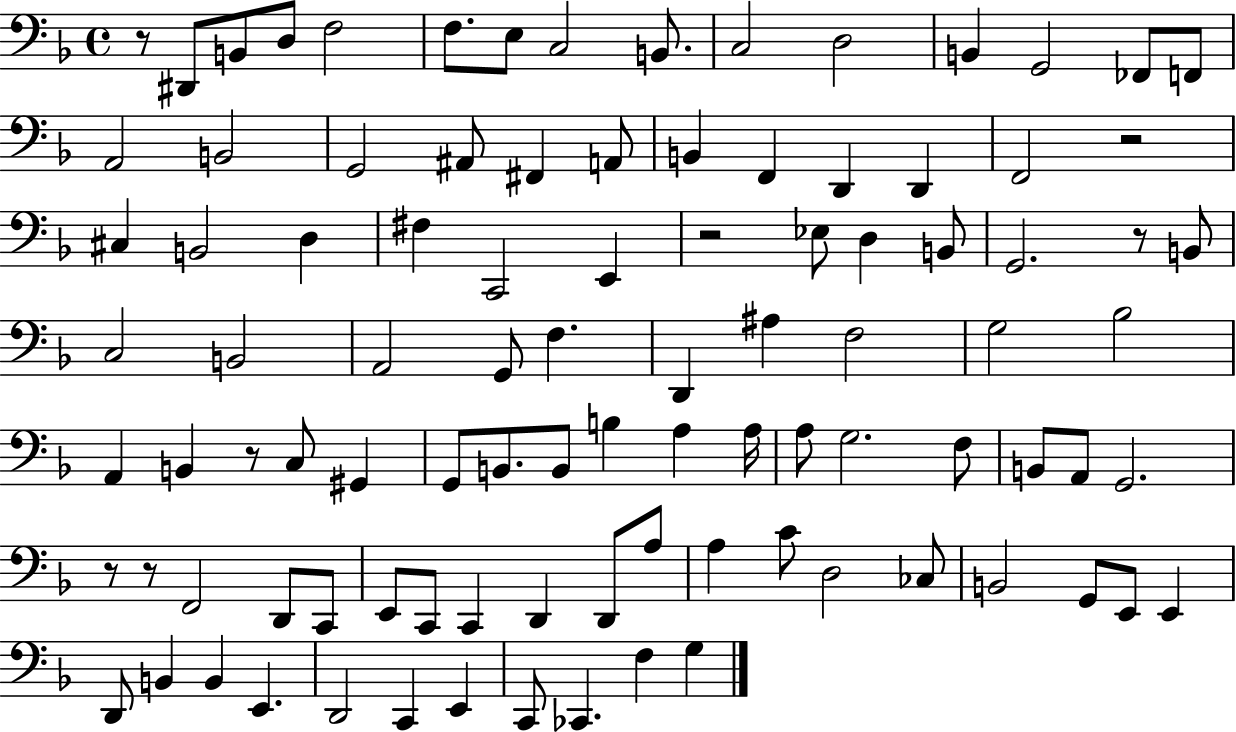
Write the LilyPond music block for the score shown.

{
  \clef bass
  \time 4/4
  \defaultTimeSignature
  \key f \major
  r8 dis,8 b,8 d8 f2 | f8. e8 c2 b,8. | c2 d2 | b,4 g,2 fes,8 f,8 | \break a,2 b,2 | g,2 ais,8 fis,4 a,8 | b,4 f,4 d,4 d,4 | f,2 r2 | \break cis4 b,2 d4 | fis4 c,2 e,4 | r2 ees8 d4 b,8 | g,2. r8 b,8 | \break c2 b,2 | a,2 g,8 f4. | d,4 ais4 f2 | g2 bes2 | \break a,4 b,4 r8 c8 gis,4 | g,8 b,8. b,8 b4 a4 a16 | a8 g2. f8 | b,8 a,8 g,2. | \break r8 r8 f,2 d,8 c,8 | e,8 c,8 c,4 d,4 d,8 a8 | a4 c'8 d2 ces8 | b,2 g,8 e,8 e,4 | \break d,8 b,4 b,4 e,4. | d,2 c,4 e,4 | c,8 ces,4. f4 g4 | \bar "|."
}